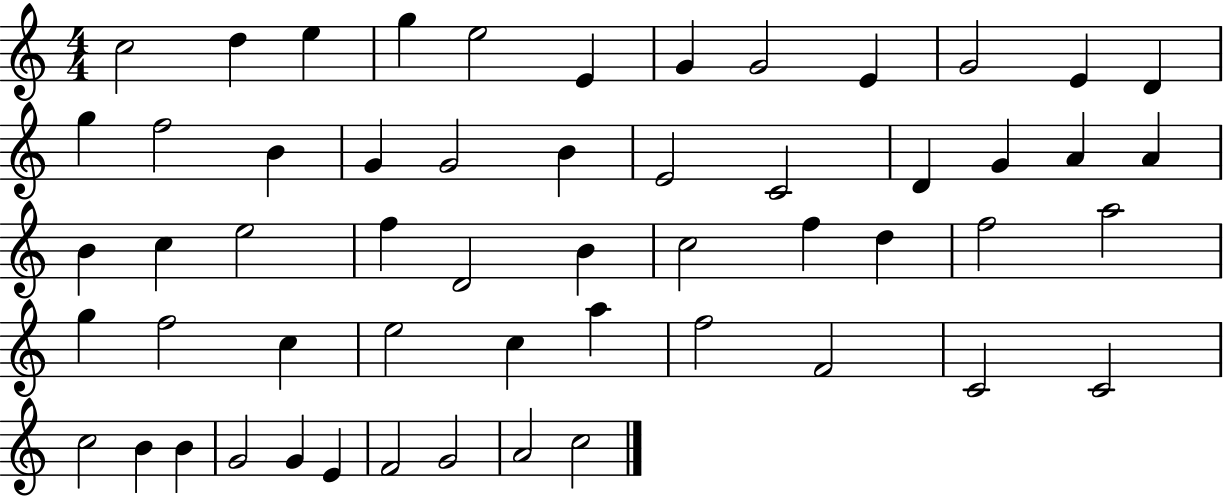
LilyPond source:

{
  \clef treble
  \numericTimeSignature
  \time 4/4
  \key c \major
  c''2 d''4 e''4 | g''4 e''2 e'4 | g'4 g'2 e'4 | g'2 e'4 d'4 | \break g''4 f''2 b'4 | g'4 g'2 b'4 | e'2 c'2 | d'4 g'4 a'4 a'4 | \break b'4 c''4 e''2 | f''4 d'2 b'4 | c''2 f''4 d''4 | f''2 a''2 | \break g''4 f''2 c''4 | e''2 c''4 a''4 | f''2 f'2 | c'2 c'2 | \break c''2 b'4 b'4 | g'2 g'4 e'4 | f'2 g'2 | a'2 c''2 | \break \bar "|."
}